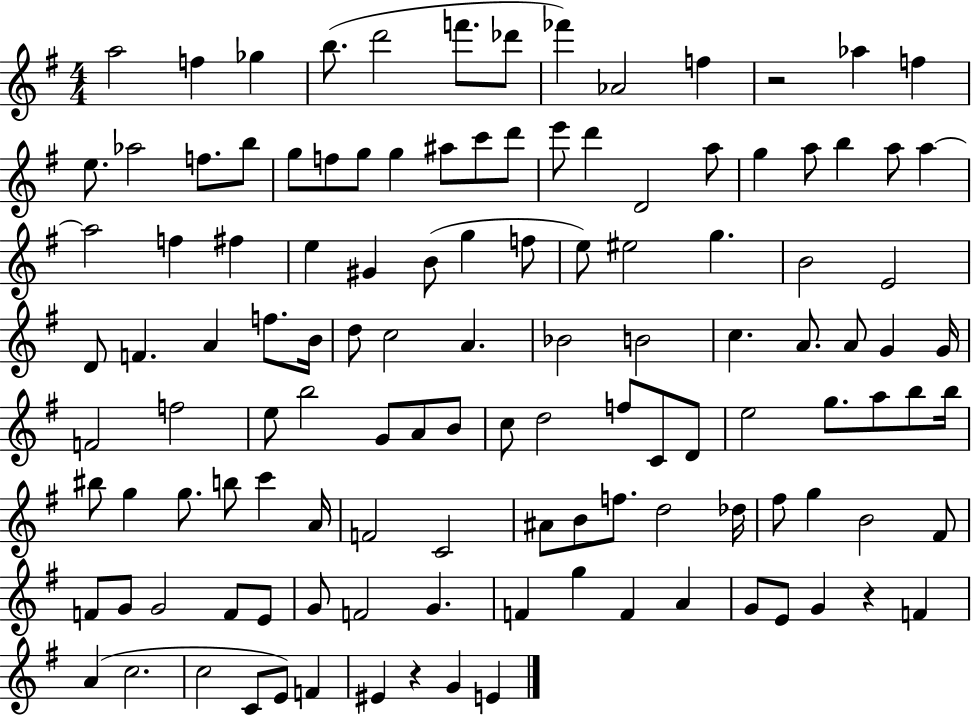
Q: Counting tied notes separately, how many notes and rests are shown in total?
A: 122